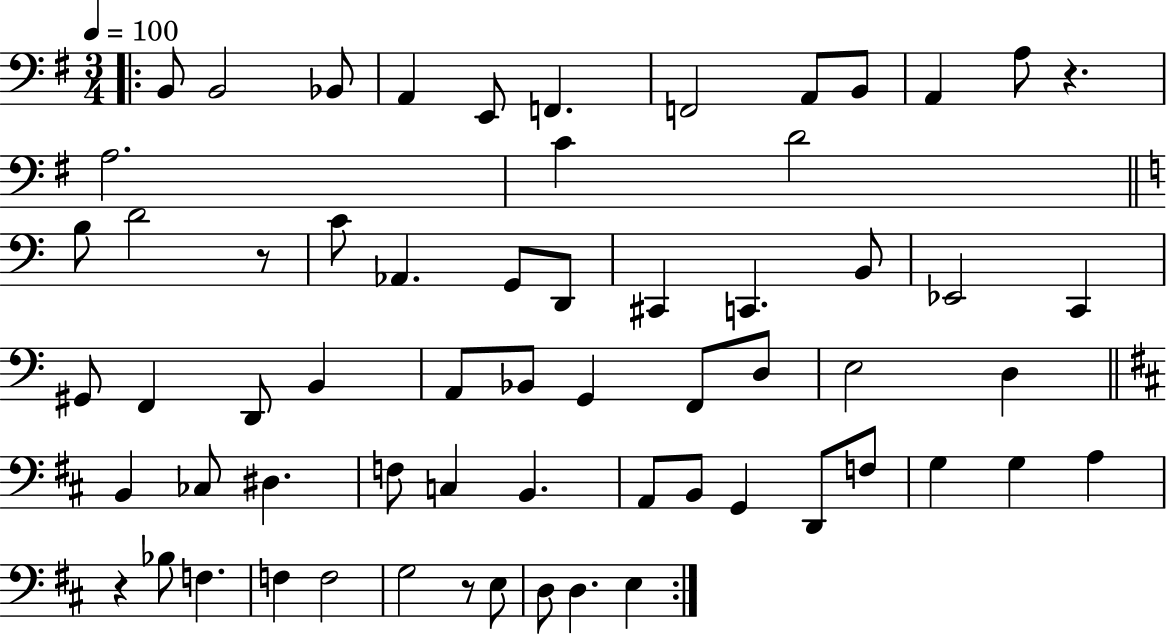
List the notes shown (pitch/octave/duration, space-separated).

B2/e B2/h Bb2/e A2/q E2/e F2/q. F2/h A2/e B2/e A2/q A3/e R/q. A3/h. C4/q D4/h B3/e D4/h R/e C4/e Ab2/q. G2/e D2/e C#2/q C2/q. B2/e Eb2/h C2/q G#2/e F2/q D2/e B2/q A2/e Bb2/e G2/q F2/e D3/e E3/h D3/q B2/q Cb3/e D#3/q. F3/e C3/q B2/q. A2/e B2/e G2/q D2/e F3/e G3/q G3/q A3/q R/q Bb3/e F3/q. F3/q F3/h G3/h R/e E3/e D3/e D3/q. E3/q